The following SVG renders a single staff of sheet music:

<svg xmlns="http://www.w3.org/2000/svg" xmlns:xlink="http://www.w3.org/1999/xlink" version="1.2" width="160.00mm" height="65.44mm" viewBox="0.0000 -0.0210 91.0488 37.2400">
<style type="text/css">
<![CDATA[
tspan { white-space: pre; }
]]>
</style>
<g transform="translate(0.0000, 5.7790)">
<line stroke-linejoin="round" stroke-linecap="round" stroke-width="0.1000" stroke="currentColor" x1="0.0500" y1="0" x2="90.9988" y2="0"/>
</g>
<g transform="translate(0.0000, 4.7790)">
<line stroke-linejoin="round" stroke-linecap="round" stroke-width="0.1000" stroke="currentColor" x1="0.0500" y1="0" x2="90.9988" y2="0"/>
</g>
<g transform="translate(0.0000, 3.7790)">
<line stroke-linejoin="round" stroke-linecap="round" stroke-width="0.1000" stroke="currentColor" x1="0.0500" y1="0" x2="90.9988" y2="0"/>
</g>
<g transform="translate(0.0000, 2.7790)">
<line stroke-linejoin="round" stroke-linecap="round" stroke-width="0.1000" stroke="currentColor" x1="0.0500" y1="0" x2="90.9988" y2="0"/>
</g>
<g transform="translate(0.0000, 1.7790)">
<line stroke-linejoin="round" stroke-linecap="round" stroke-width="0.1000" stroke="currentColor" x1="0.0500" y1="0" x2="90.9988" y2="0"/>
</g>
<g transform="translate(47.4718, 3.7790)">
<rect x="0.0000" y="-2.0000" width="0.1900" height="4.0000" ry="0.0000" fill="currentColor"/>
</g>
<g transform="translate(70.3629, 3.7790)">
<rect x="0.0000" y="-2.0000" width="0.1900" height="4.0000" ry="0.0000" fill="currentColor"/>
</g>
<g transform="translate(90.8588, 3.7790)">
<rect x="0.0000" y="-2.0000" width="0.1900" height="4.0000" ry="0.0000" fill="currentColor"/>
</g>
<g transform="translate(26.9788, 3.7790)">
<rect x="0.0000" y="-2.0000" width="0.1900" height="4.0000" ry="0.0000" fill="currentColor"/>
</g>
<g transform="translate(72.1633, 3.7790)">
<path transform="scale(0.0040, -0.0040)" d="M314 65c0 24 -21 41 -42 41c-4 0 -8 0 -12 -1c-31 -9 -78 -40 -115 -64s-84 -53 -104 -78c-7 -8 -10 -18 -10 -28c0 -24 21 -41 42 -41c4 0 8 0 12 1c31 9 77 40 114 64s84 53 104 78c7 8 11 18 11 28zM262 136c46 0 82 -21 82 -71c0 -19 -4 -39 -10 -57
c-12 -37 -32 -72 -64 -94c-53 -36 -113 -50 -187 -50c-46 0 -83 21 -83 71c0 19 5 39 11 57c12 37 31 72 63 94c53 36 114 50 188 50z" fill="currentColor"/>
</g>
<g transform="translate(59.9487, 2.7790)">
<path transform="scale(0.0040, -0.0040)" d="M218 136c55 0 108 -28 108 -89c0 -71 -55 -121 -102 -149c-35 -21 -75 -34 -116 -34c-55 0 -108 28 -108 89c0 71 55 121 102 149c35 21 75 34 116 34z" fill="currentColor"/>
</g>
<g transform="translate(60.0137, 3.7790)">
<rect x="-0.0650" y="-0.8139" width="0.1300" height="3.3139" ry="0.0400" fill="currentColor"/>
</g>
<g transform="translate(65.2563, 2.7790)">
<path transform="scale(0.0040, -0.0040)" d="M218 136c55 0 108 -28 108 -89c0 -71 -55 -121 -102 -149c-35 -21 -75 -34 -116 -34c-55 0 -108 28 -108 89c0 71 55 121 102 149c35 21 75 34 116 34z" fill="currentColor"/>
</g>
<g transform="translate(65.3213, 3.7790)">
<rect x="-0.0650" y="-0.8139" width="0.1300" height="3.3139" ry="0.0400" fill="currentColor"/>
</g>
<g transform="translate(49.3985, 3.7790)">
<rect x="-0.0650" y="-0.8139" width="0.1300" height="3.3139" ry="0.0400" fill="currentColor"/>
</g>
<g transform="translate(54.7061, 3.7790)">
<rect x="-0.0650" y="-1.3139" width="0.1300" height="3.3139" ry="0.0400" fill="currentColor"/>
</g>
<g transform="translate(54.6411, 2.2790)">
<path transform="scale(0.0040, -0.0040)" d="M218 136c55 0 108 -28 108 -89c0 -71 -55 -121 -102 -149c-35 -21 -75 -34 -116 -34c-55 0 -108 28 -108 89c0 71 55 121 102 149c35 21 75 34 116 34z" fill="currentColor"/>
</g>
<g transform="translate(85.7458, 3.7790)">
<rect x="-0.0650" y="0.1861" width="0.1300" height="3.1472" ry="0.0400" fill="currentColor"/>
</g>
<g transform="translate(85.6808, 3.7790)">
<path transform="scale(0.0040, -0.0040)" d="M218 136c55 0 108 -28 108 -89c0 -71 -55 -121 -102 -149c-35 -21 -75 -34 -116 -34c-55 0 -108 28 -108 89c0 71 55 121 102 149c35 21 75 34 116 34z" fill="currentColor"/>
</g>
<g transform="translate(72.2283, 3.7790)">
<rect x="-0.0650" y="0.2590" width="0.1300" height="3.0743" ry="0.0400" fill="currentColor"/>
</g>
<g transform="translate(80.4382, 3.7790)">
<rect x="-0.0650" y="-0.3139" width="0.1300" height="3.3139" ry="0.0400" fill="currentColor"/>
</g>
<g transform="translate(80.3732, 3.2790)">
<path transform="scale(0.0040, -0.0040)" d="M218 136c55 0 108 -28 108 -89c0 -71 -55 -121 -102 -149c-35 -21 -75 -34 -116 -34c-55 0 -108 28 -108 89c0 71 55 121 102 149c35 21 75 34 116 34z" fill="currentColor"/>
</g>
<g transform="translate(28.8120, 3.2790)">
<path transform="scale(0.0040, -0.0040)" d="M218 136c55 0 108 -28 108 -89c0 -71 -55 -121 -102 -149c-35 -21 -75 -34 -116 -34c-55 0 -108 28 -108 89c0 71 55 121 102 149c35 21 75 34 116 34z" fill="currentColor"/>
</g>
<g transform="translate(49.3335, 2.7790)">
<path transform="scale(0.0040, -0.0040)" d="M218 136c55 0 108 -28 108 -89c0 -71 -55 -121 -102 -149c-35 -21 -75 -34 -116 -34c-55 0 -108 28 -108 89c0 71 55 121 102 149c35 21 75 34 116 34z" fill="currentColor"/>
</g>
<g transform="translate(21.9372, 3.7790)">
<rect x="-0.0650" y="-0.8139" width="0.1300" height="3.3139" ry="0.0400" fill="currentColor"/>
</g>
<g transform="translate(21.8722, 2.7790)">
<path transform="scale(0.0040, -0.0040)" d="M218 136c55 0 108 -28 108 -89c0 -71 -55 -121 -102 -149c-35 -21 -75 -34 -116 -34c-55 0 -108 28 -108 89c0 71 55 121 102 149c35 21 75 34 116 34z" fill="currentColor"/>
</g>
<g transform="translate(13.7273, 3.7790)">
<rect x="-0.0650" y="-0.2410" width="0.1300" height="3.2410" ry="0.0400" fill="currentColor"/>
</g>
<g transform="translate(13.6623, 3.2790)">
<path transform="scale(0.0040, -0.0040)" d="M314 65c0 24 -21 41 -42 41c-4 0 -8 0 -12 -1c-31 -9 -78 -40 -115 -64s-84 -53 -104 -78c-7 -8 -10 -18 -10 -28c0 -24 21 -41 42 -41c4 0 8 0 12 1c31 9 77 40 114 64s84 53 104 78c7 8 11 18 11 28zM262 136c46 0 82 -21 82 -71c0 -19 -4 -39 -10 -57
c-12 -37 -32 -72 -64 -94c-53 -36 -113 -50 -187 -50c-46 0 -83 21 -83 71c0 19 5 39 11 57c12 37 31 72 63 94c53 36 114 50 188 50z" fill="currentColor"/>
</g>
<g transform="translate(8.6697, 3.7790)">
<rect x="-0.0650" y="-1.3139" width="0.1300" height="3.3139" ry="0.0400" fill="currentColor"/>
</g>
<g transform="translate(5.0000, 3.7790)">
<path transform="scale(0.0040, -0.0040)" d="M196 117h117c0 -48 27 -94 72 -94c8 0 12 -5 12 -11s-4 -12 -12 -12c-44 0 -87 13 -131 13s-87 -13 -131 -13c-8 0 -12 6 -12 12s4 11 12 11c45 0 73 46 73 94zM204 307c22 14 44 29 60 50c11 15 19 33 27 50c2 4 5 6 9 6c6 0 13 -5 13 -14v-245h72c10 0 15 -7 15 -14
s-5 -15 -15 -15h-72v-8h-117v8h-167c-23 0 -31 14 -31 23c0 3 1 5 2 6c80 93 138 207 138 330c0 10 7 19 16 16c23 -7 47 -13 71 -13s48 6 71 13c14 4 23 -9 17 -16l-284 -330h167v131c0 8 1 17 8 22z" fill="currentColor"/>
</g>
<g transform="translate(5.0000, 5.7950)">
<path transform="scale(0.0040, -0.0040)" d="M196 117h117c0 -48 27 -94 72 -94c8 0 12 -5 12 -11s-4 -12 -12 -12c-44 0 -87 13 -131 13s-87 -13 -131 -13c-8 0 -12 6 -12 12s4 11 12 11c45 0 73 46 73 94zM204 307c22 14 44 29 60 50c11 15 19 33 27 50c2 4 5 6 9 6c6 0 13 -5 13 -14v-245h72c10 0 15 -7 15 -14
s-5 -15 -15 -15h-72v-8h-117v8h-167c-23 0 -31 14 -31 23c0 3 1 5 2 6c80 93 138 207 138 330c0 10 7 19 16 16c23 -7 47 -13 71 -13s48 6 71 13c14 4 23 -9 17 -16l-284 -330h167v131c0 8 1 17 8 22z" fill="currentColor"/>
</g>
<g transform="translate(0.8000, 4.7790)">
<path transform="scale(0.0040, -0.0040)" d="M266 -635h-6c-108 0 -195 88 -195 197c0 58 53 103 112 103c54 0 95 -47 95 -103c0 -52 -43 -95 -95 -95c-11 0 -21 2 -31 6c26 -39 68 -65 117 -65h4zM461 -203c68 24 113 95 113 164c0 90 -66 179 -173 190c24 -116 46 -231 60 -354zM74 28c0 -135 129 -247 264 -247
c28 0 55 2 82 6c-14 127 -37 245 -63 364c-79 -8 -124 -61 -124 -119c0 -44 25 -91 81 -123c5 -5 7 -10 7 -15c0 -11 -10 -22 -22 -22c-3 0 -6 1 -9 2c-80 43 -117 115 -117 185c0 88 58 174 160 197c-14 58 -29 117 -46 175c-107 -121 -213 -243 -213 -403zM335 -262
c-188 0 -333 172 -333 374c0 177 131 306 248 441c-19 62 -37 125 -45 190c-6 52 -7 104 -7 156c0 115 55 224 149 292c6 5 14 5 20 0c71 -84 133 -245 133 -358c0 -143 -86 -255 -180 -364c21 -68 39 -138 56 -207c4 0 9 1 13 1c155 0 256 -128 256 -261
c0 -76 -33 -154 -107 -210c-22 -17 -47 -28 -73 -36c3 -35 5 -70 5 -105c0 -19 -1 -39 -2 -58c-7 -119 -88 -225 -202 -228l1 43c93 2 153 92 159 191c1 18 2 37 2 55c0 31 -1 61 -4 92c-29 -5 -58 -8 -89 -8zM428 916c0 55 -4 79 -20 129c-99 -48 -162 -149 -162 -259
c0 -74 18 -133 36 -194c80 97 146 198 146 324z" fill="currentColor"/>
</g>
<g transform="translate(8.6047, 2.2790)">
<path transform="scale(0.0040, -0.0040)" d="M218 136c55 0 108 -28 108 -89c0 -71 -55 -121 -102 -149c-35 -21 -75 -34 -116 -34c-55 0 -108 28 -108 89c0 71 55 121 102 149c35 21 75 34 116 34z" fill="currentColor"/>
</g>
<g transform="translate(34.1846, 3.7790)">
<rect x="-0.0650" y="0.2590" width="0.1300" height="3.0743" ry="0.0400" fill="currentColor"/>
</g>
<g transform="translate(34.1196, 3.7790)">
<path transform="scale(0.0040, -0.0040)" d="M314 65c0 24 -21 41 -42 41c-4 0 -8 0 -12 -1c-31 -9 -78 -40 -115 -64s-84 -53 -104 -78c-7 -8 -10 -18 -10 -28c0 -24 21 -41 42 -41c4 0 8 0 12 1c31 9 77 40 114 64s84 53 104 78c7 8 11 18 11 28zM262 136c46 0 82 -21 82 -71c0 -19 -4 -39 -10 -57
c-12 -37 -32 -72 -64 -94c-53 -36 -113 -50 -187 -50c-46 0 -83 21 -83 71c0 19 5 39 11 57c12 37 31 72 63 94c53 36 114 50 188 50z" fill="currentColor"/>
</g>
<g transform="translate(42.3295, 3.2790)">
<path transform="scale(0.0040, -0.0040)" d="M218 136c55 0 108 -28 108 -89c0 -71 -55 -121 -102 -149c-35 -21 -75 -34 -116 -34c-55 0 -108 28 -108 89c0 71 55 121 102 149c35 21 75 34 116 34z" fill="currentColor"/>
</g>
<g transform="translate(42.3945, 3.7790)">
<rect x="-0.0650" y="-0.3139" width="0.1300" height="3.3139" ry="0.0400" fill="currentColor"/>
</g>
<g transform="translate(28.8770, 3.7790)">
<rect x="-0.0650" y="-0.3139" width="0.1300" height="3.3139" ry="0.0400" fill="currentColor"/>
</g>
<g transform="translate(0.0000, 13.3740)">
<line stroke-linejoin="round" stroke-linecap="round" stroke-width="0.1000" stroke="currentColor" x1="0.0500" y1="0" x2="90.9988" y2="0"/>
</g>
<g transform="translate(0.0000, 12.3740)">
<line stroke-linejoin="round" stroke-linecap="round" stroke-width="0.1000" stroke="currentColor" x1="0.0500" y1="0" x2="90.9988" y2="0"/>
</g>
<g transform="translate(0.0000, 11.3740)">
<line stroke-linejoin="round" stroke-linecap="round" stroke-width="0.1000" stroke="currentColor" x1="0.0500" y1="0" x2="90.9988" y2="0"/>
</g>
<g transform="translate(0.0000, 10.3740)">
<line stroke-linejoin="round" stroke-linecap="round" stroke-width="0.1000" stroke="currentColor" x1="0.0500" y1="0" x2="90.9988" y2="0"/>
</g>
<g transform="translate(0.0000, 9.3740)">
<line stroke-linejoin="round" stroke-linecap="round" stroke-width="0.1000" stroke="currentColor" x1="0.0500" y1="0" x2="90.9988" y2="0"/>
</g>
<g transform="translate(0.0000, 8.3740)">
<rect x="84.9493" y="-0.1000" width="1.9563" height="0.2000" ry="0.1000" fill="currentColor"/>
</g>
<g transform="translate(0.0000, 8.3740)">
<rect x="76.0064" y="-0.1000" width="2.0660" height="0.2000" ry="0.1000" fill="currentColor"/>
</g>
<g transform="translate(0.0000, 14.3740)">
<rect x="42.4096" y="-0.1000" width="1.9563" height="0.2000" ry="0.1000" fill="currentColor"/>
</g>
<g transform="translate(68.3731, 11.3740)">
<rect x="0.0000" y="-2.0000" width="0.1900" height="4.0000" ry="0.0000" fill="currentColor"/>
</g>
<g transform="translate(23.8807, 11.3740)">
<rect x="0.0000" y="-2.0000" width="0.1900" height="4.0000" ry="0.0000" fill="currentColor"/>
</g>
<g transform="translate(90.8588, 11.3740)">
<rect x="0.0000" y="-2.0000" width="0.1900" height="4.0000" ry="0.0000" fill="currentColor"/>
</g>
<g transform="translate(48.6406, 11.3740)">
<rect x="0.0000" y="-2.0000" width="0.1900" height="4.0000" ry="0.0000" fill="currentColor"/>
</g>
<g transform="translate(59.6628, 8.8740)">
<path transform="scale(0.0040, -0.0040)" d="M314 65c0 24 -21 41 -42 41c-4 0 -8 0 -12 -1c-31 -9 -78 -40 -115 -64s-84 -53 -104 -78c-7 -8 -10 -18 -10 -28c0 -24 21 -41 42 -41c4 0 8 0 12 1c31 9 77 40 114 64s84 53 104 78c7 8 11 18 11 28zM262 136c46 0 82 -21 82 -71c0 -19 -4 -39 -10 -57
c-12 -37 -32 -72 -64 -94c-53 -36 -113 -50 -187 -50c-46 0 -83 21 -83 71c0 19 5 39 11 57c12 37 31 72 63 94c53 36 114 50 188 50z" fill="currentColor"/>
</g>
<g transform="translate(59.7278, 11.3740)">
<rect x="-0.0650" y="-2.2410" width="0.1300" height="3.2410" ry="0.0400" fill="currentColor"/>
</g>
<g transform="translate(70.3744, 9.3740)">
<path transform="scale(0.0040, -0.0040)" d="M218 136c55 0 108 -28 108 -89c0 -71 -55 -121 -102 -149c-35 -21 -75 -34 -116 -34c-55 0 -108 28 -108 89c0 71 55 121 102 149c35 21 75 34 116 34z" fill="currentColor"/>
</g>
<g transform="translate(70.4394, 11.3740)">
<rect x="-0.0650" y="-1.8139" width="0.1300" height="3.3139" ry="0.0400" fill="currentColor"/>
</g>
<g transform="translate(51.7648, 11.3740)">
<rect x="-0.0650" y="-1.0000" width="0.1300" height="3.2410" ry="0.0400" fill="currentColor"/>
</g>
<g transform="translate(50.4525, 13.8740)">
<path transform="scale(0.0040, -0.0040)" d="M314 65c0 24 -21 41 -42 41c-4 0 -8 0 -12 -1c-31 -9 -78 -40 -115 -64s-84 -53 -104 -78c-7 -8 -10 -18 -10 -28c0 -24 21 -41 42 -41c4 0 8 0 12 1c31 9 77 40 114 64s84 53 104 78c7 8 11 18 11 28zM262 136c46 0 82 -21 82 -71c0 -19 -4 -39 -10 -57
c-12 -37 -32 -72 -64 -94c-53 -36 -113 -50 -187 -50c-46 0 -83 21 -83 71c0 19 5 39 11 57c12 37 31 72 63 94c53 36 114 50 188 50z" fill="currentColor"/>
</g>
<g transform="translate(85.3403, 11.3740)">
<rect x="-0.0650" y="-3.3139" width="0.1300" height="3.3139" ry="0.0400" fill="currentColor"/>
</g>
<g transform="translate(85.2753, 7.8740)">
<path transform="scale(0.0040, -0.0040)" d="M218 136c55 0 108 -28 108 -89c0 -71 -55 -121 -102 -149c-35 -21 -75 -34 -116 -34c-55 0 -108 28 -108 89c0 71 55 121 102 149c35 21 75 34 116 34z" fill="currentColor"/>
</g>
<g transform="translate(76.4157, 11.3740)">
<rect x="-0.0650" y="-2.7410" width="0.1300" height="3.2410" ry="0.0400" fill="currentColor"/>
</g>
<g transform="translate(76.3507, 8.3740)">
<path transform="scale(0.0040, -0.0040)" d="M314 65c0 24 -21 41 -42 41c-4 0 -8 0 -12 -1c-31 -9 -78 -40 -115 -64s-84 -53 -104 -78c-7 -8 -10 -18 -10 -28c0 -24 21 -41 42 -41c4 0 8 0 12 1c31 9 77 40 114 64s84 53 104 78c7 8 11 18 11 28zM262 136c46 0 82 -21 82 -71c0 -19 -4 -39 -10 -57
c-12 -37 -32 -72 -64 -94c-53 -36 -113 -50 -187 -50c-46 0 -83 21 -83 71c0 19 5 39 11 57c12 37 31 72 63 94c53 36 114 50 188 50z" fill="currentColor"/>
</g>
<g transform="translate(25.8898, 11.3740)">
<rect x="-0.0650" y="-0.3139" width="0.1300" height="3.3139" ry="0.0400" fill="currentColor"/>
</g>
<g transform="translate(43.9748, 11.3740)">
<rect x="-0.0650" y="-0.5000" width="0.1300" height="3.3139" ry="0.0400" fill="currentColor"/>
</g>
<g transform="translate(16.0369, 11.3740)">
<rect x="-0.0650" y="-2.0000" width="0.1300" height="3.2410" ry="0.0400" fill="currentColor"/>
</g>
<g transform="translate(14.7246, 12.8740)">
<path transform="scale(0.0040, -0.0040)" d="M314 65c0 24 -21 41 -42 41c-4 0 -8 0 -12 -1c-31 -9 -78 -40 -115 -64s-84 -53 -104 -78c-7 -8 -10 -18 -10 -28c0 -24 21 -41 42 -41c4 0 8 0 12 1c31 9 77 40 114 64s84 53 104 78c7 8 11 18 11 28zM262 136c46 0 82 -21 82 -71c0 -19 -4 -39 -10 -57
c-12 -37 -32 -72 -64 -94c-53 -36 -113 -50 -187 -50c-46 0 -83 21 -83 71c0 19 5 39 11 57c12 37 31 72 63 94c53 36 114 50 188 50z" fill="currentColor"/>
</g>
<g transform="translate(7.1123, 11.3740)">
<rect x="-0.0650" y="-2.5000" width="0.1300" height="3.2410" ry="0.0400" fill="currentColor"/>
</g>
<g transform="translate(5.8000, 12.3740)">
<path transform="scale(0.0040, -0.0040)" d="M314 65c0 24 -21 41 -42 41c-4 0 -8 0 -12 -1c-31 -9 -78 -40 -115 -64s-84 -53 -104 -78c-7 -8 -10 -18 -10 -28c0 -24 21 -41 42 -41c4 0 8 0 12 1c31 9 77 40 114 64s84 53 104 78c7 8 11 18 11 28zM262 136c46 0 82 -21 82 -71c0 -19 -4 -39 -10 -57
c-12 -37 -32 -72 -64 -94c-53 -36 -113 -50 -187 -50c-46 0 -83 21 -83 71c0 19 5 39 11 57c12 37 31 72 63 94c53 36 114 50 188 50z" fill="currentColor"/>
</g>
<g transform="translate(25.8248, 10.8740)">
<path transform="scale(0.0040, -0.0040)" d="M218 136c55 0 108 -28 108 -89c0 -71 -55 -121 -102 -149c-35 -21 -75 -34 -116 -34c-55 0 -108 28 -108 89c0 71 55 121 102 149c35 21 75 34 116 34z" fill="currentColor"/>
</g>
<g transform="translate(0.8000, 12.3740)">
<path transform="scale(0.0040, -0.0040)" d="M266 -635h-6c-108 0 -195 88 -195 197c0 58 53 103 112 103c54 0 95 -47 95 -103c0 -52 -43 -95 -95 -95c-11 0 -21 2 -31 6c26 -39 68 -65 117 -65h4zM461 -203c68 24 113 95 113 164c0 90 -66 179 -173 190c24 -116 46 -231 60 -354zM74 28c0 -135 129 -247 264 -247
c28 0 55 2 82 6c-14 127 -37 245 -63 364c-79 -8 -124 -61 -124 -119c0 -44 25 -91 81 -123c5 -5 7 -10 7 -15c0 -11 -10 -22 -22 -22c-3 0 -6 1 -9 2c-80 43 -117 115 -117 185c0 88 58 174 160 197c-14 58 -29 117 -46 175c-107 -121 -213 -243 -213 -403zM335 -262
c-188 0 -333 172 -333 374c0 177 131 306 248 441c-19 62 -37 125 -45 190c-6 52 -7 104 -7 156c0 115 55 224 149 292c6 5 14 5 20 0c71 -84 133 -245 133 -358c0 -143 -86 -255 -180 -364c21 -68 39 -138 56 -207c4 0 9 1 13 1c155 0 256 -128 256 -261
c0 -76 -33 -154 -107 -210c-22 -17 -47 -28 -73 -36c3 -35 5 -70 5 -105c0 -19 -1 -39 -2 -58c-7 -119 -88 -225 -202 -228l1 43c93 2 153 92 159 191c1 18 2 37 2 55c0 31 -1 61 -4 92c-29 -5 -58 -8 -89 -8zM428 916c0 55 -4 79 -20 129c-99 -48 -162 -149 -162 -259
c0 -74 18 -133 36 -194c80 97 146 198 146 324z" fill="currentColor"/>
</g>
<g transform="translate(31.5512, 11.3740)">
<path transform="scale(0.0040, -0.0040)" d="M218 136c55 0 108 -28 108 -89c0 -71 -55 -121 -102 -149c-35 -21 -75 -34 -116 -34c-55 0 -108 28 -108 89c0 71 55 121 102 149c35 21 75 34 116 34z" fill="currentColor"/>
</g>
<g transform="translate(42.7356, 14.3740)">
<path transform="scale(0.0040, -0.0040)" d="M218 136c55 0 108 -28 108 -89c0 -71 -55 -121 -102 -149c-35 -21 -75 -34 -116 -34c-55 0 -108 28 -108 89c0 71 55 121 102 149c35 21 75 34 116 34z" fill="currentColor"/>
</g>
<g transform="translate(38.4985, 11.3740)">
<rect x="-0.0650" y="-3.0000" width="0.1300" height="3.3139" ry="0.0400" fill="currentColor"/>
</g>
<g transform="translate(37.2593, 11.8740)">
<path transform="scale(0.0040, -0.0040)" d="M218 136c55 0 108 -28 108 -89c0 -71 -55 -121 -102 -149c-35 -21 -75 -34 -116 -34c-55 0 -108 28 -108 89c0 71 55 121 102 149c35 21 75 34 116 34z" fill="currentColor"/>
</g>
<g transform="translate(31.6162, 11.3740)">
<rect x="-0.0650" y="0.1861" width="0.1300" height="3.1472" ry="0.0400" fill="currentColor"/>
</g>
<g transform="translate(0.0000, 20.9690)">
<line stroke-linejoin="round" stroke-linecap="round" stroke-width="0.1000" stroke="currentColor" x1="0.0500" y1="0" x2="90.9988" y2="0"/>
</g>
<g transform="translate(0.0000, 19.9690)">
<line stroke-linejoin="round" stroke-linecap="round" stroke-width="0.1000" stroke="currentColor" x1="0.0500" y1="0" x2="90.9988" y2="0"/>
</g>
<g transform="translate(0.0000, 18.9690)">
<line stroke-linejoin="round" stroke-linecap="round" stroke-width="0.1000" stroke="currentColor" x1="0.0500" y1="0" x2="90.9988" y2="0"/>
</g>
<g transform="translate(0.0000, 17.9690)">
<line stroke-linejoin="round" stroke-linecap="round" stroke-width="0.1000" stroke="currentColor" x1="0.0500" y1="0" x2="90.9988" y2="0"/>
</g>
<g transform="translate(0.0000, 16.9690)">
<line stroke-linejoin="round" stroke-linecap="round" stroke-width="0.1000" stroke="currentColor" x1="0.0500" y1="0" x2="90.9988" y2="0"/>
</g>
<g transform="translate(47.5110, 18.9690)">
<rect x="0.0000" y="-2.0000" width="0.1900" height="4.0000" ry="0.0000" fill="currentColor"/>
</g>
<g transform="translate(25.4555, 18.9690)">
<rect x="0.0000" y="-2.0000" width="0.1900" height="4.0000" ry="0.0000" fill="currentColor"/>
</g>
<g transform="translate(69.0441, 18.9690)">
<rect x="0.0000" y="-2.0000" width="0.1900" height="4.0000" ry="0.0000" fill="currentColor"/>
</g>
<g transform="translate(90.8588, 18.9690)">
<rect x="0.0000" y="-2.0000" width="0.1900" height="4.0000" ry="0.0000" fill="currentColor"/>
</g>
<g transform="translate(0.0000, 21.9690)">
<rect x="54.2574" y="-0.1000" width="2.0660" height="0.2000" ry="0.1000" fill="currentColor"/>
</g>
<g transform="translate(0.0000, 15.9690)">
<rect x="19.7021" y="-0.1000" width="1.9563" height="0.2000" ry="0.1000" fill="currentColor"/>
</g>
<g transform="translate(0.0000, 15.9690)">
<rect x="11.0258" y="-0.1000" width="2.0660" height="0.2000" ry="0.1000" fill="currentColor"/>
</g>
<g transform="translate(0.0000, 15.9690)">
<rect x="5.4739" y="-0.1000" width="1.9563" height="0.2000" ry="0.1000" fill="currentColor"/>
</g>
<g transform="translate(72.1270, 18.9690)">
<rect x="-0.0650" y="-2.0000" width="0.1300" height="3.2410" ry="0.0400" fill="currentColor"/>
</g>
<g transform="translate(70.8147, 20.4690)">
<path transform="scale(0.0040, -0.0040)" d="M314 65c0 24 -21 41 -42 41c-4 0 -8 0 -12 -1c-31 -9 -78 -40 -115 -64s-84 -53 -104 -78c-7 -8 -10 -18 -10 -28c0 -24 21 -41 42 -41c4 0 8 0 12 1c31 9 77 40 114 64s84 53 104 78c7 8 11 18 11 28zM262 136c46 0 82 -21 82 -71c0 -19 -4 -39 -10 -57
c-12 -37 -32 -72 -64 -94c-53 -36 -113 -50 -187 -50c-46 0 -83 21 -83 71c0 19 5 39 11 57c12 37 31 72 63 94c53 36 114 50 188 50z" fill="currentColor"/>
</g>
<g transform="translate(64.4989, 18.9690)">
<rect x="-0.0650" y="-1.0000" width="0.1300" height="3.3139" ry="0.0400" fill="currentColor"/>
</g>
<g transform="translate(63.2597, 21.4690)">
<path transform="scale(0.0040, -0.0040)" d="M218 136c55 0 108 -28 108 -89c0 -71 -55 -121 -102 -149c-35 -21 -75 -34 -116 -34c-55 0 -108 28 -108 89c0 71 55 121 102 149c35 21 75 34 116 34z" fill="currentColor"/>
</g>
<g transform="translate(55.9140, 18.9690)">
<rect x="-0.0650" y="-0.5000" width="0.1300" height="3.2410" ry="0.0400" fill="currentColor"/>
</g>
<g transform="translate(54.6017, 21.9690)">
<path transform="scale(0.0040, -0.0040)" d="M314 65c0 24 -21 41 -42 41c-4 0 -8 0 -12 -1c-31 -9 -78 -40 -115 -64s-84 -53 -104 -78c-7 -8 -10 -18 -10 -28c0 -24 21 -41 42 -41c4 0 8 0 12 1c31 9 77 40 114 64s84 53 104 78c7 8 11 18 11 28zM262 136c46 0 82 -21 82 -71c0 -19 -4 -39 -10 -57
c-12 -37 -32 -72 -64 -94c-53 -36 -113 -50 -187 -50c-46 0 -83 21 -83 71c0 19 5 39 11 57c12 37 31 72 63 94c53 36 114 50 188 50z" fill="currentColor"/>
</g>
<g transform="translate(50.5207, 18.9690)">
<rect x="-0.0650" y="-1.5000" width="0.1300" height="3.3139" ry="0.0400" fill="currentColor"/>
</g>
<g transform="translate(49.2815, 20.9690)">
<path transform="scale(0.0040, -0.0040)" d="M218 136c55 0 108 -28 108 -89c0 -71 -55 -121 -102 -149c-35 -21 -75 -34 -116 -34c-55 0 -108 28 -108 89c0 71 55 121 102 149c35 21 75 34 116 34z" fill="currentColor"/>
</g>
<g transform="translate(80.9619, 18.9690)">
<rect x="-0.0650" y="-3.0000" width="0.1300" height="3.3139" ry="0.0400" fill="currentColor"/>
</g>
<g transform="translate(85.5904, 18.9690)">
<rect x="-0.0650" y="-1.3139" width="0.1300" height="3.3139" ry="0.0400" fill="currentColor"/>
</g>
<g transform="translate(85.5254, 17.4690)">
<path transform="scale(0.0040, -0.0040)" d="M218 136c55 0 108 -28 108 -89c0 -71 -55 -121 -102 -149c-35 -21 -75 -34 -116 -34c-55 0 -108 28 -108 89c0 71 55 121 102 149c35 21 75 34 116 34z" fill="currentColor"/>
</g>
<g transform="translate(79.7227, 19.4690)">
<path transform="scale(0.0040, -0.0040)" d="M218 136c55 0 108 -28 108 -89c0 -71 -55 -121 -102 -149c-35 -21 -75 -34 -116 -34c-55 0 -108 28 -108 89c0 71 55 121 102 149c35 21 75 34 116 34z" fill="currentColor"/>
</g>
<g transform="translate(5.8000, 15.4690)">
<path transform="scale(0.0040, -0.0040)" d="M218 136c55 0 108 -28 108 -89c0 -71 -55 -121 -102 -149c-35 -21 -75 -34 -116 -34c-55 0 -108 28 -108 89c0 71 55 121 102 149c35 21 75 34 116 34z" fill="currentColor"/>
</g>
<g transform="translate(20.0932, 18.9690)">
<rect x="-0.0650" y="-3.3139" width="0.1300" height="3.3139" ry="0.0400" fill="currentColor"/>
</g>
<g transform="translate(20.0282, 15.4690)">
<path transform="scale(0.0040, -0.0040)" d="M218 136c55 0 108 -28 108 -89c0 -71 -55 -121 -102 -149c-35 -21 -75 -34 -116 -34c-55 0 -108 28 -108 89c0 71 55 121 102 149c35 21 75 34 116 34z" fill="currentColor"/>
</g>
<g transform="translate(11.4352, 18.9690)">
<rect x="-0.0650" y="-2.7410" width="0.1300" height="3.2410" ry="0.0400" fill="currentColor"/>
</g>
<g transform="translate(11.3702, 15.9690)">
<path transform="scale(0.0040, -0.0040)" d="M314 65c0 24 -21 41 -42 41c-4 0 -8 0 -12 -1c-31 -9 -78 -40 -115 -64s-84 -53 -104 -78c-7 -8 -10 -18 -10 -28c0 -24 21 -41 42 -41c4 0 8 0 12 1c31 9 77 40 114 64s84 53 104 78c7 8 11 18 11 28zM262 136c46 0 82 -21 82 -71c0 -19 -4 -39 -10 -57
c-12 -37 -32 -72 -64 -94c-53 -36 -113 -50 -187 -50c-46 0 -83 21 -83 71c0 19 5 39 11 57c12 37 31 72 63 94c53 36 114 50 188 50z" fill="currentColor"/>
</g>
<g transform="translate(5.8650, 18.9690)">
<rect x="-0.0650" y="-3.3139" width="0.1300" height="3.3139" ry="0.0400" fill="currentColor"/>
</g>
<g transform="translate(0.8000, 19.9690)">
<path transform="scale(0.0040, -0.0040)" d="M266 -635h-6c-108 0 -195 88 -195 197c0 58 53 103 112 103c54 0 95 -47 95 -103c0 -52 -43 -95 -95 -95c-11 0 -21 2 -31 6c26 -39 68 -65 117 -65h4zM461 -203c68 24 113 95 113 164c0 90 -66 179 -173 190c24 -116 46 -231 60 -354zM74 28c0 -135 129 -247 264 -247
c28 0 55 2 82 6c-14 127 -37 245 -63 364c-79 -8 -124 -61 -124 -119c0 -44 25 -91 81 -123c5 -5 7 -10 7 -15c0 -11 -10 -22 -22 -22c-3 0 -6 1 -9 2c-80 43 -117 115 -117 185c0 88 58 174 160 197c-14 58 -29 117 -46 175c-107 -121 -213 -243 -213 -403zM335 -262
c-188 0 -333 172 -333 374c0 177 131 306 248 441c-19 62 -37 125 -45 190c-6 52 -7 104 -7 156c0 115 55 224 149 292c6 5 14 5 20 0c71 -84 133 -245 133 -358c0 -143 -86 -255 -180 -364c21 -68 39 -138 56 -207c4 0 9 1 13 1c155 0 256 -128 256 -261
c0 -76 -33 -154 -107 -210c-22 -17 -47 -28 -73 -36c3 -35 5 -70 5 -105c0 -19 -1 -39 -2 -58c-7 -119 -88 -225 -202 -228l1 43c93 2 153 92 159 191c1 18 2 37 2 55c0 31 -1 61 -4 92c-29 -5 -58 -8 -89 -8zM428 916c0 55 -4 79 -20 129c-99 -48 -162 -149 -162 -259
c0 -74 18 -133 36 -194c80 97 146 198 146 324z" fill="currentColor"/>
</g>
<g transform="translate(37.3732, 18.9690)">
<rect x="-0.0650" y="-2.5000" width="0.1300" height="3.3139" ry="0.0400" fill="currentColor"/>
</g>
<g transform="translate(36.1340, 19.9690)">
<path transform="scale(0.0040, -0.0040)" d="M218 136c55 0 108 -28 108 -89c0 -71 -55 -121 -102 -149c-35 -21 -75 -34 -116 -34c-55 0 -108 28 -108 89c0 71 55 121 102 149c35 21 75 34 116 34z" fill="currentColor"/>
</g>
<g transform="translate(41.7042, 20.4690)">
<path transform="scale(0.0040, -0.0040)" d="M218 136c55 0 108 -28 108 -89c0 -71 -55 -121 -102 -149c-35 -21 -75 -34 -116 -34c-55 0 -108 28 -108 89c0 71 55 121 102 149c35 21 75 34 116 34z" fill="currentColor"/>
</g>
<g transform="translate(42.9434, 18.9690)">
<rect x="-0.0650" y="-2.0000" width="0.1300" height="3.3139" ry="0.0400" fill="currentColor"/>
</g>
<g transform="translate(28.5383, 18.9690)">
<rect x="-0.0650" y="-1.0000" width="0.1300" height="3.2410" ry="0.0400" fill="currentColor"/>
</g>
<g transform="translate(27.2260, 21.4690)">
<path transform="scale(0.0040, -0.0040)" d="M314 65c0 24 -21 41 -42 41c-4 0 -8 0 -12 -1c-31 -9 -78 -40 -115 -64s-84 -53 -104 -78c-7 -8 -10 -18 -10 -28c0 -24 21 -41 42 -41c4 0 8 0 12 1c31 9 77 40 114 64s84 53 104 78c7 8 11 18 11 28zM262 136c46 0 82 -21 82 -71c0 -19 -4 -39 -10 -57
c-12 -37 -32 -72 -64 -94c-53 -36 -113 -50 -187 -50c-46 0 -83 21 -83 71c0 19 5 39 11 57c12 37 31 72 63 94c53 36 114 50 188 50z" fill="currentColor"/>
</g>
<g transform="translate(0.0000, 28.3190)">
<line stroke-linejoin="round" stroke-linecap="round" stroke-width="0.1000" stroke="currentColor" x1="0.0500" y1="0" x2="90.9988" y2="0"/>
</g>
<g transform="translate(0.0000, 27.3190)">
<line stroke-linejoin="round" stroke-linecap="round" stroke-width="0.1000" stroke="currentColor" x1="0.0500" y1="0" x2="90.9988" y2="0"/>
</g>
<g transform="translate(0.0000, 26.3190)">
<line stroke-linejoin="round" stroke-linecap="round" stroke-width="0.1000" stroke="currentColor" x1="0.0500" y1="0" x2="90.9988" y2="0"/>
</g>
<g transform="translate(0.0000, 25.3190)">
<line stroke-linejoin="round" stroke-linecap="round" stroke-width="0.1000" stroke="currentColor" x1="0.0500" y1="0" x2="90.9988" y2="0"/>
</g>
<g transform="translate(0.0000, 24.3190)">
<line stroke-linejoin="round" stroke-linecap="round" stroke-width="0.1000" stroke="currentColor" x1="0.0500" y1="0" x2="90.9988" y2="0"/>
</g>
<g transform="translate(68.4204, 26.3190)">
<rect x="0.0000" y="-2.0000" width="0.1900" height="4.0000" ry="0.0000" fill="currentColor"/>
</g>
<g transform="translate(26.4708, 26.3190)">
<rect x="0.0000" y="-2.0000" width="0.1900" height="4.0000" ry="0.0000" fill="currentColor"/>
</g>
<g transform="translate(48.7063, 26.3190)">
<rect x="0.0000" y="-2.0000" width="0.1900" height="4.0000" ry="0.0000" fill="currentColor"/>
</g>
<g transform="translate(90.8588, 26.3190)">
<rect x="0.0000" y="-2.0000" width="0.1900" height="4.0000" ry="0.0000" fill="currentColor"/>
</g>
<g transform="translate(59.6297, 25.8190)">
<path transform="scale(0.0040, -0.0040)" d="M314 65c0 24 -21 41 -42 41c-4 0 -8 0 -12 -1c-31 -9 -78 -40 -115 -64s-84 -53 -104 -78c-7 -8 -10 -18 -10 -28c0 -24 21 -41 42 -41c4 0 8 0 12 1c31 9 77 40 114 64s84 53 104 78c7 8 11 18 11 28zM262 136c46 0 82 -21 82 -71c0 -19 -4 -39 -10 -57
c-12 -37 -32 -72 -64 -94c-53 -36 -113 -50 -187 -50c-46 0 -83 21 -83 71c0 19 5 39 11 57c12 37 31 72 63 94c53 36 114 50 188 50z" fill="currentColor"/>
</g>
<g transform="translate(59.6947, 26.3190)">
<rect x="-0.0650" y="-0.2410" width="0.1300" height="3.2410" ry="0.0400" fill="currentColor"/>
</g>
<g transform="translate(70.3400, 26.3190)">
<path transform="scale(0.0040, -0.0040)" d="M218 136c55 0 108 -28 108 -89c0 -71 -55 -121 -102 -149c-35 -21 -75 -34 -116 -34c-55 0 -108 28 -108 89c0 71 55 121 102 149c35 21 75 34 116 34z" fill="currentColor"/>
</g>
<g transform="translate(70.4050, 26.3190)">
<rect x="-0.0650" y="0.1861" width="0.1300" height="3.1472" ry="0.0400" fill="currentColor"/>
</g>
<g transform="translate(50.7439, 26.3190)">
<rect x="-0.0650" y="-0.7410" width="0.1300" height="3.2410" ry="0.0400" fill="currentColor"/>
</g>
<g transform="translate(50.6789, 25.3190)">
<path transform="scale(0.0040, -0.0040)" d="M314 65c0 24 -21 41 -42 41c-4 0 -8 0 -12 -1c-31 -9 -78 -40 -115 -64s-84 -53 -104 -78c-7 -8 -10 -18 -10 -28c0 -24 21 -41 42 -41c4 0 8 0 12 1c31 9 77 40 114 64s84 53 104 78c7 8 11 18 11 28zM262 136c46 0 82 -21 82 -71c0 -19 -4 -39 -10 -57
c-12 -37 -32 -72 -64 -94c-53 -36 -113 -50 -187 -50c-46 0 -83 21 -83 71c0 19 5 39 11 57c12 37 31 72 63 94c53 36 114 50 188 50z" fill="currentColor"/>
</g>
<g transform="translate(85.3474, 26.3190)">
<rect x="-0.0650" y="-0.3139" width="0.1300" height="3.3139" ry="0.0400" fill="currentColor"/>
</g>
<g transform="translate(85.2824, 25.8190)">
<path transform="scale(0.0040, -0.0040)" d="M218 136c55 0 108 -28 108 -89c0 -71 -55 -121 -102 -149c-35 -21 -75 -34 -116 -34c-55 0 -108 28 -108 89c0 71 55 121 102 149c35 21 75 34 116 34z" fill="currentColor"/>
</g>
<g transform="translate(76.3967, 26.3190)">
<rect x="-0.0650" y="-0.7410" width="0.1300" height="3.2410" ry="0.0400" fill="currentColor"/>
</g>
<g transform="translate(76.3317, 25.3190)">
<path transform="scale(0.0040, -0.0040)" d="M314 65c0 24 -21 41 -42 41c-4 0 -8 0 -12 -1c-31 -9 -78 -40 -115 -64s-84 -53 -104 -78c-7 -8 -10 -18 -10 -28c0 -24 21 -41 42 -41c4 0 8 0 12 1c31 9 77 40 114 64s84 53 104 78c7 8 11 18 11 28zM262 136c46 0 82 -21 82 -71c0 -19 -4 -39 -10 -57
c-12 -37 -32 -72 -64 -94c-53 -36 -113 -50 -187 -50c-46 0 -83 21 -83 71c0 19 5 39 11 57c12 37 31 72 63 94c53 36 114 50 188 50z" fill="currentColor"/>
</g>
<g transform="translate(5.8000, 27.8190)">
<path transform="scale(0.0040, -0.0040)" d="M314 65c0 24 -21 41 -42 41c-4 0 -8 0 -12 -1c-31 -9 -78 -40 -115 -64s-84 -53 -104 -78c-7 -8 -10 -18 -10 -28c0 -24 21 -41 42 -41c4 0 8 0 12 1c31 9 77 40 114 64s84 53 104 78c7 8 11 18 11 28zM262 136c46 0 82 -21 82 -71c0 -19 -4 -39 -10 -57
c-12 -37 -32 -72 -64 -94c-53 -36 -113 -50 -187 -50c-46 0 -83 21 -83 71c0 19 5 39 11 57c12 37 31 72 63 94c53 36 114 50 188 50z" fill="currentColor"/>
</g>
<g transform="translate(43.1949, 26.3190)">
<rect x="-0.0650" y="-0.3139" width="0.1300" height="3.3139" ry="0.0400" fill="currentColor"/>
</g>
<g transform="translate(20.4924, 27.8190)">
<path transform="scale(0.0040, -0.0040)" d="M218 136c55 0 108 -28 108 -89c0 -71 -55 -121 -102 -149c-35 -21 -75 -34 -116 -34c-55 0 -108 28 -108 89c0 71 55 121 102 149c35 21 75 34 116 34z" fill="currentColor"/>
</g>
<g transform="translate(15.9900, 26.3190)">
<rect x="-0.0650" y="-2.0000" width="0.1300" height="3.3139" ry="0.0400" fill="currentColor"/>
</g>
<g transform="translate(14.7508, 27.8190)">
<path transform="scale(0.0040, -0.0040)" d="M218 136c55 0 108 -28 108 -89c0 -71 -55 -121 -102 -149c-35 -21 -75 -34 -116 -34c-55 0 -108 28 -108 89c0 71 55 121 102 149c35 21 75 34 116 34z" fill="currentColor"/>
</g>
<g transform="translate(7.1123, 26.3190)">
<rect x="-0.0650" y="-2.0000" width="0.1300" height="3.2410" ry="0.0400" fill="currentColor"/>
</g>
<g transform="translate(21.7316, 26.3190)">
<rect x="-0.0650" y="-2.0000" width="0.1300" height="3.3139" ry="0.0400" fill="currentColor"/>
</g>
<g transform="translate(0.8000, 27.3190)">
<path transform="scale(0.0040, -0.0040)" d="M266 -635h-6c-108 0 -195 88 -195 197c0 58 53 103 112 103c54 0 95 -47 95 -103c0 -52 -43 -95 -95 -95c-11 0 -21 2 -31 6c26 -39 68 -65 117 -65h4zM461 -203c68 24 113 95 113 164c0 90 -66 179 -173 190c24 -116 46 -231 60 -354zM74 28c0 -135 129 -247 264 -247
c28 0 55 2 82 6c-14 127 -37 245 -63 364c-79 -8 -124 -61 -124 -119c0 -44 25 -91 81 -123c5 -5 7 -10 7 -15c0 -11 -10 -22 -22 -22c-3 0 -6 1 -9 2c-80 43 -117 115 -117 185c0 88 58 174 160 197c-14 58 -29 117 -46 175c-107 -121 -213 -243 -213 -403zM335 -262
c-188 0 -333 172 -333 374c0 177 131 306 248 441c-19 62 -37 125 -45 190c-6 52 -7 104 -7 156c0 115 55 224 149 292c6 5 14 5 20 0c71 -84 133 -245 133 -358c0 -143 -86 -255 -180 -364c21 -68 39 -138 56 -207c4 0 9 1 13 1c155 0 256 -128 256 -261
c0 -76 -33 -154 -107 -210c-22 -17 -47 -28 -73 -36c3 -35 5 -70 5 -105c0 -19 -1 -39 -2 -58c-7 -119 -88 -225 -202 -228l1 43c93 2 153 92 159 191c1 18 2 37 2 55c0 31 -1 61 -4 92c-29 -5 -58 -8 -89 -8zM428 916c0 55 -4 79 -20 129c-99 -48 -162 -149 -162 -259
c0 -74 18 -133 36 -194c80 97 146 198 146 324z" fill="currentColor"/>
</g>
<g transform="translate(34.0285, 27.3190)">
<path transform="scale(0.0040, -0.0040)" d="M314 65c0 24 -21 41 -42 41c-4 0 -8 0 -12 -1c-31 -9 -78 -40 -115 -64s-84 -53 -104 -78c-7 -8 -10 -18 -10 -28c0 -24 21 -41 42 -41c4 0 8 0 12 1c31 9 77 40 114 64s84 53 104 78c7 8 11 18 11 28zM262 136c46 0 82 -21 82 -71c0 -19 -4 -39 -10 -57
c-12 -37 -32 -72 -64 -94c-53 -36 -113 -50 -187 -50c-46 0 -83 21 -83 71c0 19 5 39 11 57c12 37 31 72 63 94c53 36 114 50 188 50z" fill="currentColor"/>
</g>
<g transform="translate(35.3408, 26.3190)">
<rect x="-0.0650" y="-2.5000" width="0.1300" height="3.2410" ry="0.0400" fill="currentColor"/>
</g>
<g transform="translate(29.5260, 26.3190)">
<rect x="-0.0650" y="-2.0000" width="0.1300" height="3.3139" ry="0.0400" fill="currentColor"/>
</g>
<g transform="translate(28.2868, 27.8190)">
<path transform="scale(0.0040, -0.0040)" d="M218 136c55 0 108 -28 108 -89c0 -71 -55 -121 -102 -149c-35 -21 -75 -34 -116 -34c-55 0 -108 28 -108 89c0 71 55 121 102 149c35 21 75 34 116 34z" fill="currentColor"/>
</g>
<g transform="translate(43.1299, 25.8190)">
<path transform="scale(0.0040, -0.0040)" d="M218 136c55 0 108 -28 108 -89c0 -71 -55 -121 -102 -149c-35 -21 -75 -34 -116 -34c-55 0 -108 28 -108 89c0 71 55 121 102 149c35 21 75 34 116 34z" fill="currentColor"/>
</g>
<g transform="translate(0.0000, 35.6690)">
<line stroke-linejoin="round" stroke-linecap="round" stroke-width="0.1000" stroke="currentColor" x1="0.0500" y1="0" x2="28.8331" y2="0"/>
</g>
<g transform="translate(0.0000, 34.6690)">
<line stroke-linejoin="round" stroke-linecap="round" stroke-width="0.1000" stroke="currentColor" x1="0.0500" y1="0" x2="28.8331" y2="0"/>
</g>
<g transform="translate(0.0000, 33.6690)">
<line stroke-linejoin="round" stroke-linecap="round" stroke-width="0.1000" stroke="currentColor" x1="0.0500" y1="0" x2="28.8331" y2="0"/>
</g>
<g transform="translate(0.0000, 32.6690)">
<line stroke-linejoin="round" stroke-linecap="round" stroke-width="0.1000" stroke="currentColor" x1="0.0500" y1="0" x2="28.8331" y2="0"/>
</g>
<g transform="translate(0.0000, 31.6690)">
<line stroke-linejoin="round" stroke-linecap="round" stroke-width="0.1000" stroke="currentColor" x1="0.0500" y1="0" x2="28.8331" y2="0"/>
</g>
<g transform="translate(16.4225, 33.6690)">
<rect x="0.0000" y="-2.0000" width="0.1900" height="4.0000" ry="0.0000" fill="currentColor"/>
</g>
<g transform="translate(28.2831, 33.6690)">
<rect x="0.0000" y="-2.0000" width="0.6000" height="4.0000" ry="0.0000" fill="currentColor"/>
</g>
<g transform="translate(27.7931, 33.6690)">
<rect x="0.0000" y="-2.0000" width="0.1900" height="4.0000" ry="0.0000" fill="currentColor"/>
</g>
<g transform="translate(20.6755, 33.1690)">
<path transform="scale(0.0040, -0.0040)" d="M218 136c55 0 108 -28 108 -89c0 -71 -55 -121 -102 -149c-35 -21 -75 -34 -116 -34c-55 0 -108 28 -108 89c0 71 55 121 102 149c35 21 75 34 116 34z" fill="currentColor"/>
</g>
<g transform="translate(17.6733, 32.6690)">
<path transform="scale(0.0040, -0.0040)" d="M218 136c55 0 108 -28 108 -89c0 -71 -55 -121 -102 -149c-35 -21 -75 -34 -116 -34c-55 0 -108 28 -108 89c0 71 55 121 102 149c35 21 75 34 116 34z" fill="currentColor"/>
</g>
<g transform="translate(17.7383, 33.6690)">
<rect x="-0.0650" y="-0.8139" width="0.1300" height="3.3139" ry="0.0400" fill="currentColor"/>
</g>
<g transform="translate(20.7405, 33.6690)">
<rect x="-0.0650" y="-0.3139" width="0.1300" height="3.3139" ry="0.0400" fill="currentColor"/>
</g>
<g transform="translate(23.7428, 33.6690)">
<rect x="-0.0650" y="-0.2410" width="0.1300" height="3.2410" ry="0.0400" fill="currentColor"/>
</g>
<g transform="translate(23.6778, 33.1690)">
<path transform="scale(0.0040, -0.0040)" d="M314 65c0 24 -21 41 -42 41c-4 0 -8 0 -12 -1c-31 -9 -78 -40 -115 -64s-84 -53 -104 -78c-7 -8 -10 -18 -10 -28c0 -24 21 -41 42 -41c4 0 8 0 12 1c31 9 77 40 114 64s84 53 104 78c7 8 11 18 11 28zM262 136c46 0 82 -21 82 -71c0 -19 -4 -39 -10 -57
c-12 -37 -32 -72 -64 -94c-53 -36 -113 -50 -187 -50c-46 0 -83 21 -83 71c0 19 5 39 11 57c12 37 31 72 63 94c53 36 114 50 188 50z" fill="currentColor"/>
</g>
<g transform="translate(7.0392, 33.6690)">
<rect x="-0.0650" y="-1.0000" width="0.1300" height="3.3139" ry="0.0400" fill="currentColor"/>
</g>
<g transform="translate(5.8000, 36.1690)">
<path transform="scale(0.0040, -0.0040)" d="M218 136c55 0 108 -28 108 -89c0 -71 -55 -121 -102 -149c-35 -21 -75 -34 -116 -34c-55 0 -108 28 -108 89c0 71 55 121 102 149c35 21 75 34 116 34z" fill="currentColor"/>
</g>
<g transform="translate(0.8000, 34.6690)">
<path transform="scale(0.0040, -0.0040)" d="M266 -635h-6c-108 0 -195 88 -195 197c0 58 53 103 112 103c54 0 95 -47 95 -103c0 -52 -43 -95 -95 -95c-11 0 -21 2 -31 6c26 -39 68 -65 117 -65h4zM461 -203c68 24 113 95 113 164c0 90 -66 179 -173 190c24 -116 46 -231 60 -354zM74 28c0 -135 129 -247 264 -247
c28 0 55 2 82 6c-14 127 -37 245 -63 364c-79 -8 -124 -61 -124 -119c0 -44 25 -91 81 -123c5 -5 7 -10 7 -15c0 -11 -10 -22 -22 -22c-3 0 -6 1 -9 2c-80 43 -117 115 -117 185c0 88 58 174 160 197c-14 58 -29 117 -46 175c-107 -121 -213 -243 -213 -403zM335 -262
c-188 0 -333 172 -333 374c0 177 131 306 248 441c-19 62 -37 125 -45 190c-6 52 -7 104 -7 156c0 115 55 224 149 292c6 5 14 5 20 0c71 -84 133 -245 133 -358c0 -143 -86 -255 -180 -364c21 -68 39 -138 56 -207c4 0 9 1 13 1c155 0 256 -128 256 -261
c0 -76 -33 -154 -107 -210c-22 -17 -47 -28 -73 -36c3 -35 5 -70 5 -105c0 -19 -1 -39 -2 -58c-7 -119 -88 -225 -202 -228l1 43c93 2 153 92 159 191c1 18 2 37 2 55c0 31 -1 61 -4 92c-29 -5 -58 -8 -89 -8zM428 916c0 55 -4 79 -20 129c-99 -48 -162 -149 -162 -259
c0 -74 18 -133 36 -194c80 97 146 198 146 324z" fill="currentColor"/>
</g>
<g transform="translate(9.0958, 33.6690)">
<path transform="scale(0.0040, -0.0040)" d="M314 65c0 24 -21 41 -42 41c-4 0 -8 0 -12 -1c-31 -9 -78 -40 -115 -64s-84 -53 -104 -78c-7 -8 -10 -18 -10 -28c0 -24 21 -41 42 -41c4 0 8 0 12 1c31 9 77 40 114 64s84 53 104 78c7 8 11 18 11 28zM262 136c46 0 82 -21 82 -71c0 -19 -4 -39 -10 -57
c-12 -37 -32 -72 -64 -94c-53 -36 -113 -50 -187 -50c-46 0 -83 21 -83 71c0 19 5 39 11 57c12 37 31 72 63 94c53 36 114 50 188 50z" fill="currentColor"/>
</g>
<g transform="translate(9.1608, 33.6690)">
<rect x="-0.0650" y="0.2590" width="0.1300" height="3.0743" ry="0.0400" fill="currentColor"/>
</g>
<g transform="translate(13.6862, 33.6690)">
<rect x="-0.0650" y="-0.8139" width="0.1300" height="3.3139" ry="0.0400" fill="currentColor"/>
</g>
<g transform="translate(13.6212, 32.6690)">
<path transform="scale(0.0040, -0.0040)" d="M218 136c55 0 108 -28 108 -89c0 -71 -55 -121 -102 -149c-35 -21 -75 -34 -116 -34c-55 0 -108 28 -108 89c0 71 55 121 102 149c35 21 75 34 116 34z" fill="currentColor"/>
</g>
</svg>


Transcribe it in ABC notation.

X:1
T:
M:4/4
L:1/8
K:C
e2 c4 d2 | c2 B4 c2 | d2 e2 d2 d2 | B4 c2 B2 |
G4 F4 | c2 B2 A2 C2 | D4 g4 | f2 a4 b2 |
b2 a4 b2 | D4 G2 F2 | E2 C4 D2 | F4 A2 e2 |
F4 F2 F2 | F2 G4 c2 | d4 c4 | B2 d4 c2 |
D2 B4 d2 | d2 c2 c4 |]